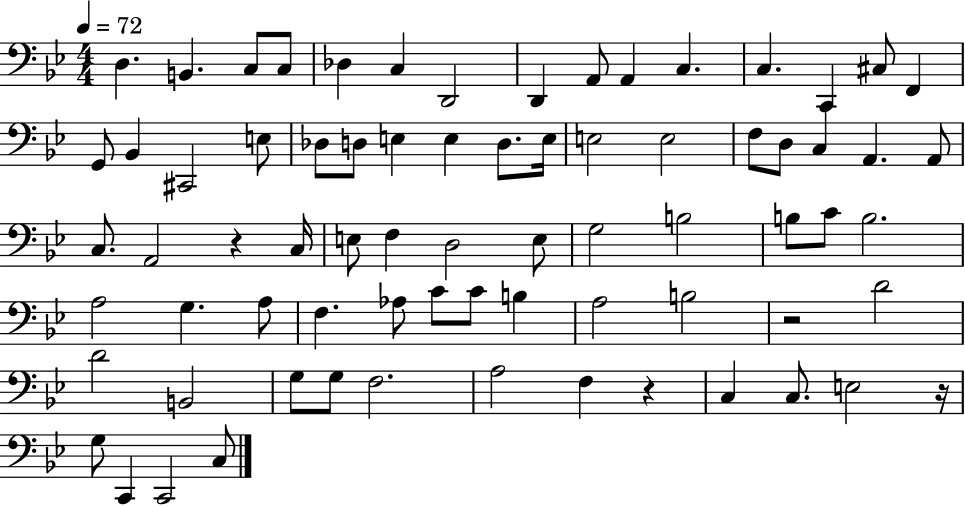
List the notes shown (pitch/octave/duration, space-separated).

D3/q. B2/q. C3/e C3/e Db3/q C3/q D2/h D2/q A2/e A2/q C3/q. C3/q. C2/q C#3/e F2/q G2/e Bb2/q C#2/h E3/e Db3/e D3/e E3/q E3/q D3/e. E3/s E3/h E3/h F3/e D3/e C3/q A2/q. A2/e C3/e. A2/h R/q C3/s E3/e F3/q D3/h E3/e G3/h B3/h B3/e C4/e B3/h. A3/h G3/q. A3/e F3/q. Ab3/e C4/e C4/e B3/q A3/h B3/h R/h D4/h D4/h B2/h G3/e G3/e F3/h. A3/h F3/q R/q C3/q C3/e. E3/h R/s G3/e C2/q C2/h C3/e